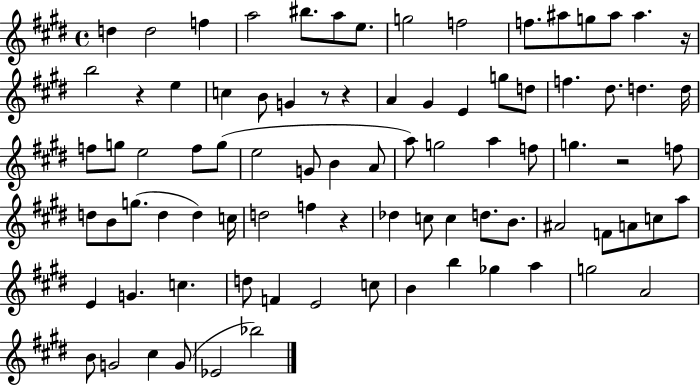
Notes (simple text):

D5/q D5/h F5/q A5/h B#5/e. A5/e E5/e. G5/h F5/h F5/e. A#5/e G5/e A#5/e A#5/q. R/s B5/h R/q E5/q C5/q B4/e G4/q R/e R/q A4/q G#4/q E4/q G5/e D5/e F5/q. D#5/e. D5/q. D5/s F5/e G5/e E5/h F5/e G5/e E5/h G4/e B4/q A4/e A5/e G5/h A5/q F5/e G5/q. R/h F5/e D5/e B4/e G5/e. D5/q D5/q C5/s D5/h F5/q R/q Db5/q C5/e C5/q D5/e. B4/e. A#4/h F4/e A4/e C5/e A5/e E4/q G4/q. C5/q. D5/e F4/q E4/h C5/e B4/q B5/q Gb5/q A5/q G5/h A4/h B4/e G4/h C#5/q G4/e Eb4/h Bb5/h